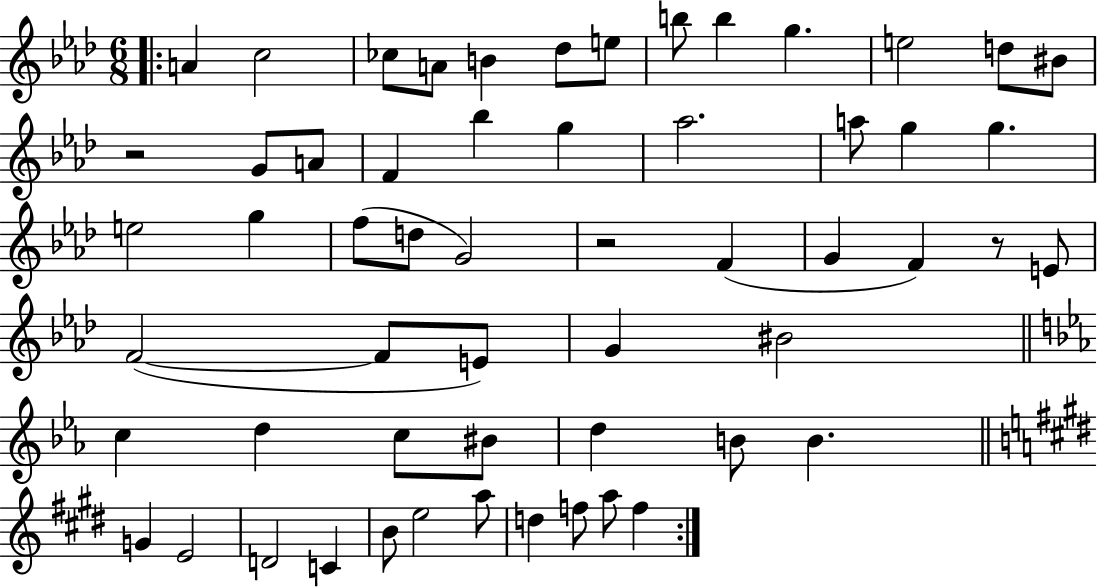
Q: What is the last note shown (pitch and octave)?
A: F5